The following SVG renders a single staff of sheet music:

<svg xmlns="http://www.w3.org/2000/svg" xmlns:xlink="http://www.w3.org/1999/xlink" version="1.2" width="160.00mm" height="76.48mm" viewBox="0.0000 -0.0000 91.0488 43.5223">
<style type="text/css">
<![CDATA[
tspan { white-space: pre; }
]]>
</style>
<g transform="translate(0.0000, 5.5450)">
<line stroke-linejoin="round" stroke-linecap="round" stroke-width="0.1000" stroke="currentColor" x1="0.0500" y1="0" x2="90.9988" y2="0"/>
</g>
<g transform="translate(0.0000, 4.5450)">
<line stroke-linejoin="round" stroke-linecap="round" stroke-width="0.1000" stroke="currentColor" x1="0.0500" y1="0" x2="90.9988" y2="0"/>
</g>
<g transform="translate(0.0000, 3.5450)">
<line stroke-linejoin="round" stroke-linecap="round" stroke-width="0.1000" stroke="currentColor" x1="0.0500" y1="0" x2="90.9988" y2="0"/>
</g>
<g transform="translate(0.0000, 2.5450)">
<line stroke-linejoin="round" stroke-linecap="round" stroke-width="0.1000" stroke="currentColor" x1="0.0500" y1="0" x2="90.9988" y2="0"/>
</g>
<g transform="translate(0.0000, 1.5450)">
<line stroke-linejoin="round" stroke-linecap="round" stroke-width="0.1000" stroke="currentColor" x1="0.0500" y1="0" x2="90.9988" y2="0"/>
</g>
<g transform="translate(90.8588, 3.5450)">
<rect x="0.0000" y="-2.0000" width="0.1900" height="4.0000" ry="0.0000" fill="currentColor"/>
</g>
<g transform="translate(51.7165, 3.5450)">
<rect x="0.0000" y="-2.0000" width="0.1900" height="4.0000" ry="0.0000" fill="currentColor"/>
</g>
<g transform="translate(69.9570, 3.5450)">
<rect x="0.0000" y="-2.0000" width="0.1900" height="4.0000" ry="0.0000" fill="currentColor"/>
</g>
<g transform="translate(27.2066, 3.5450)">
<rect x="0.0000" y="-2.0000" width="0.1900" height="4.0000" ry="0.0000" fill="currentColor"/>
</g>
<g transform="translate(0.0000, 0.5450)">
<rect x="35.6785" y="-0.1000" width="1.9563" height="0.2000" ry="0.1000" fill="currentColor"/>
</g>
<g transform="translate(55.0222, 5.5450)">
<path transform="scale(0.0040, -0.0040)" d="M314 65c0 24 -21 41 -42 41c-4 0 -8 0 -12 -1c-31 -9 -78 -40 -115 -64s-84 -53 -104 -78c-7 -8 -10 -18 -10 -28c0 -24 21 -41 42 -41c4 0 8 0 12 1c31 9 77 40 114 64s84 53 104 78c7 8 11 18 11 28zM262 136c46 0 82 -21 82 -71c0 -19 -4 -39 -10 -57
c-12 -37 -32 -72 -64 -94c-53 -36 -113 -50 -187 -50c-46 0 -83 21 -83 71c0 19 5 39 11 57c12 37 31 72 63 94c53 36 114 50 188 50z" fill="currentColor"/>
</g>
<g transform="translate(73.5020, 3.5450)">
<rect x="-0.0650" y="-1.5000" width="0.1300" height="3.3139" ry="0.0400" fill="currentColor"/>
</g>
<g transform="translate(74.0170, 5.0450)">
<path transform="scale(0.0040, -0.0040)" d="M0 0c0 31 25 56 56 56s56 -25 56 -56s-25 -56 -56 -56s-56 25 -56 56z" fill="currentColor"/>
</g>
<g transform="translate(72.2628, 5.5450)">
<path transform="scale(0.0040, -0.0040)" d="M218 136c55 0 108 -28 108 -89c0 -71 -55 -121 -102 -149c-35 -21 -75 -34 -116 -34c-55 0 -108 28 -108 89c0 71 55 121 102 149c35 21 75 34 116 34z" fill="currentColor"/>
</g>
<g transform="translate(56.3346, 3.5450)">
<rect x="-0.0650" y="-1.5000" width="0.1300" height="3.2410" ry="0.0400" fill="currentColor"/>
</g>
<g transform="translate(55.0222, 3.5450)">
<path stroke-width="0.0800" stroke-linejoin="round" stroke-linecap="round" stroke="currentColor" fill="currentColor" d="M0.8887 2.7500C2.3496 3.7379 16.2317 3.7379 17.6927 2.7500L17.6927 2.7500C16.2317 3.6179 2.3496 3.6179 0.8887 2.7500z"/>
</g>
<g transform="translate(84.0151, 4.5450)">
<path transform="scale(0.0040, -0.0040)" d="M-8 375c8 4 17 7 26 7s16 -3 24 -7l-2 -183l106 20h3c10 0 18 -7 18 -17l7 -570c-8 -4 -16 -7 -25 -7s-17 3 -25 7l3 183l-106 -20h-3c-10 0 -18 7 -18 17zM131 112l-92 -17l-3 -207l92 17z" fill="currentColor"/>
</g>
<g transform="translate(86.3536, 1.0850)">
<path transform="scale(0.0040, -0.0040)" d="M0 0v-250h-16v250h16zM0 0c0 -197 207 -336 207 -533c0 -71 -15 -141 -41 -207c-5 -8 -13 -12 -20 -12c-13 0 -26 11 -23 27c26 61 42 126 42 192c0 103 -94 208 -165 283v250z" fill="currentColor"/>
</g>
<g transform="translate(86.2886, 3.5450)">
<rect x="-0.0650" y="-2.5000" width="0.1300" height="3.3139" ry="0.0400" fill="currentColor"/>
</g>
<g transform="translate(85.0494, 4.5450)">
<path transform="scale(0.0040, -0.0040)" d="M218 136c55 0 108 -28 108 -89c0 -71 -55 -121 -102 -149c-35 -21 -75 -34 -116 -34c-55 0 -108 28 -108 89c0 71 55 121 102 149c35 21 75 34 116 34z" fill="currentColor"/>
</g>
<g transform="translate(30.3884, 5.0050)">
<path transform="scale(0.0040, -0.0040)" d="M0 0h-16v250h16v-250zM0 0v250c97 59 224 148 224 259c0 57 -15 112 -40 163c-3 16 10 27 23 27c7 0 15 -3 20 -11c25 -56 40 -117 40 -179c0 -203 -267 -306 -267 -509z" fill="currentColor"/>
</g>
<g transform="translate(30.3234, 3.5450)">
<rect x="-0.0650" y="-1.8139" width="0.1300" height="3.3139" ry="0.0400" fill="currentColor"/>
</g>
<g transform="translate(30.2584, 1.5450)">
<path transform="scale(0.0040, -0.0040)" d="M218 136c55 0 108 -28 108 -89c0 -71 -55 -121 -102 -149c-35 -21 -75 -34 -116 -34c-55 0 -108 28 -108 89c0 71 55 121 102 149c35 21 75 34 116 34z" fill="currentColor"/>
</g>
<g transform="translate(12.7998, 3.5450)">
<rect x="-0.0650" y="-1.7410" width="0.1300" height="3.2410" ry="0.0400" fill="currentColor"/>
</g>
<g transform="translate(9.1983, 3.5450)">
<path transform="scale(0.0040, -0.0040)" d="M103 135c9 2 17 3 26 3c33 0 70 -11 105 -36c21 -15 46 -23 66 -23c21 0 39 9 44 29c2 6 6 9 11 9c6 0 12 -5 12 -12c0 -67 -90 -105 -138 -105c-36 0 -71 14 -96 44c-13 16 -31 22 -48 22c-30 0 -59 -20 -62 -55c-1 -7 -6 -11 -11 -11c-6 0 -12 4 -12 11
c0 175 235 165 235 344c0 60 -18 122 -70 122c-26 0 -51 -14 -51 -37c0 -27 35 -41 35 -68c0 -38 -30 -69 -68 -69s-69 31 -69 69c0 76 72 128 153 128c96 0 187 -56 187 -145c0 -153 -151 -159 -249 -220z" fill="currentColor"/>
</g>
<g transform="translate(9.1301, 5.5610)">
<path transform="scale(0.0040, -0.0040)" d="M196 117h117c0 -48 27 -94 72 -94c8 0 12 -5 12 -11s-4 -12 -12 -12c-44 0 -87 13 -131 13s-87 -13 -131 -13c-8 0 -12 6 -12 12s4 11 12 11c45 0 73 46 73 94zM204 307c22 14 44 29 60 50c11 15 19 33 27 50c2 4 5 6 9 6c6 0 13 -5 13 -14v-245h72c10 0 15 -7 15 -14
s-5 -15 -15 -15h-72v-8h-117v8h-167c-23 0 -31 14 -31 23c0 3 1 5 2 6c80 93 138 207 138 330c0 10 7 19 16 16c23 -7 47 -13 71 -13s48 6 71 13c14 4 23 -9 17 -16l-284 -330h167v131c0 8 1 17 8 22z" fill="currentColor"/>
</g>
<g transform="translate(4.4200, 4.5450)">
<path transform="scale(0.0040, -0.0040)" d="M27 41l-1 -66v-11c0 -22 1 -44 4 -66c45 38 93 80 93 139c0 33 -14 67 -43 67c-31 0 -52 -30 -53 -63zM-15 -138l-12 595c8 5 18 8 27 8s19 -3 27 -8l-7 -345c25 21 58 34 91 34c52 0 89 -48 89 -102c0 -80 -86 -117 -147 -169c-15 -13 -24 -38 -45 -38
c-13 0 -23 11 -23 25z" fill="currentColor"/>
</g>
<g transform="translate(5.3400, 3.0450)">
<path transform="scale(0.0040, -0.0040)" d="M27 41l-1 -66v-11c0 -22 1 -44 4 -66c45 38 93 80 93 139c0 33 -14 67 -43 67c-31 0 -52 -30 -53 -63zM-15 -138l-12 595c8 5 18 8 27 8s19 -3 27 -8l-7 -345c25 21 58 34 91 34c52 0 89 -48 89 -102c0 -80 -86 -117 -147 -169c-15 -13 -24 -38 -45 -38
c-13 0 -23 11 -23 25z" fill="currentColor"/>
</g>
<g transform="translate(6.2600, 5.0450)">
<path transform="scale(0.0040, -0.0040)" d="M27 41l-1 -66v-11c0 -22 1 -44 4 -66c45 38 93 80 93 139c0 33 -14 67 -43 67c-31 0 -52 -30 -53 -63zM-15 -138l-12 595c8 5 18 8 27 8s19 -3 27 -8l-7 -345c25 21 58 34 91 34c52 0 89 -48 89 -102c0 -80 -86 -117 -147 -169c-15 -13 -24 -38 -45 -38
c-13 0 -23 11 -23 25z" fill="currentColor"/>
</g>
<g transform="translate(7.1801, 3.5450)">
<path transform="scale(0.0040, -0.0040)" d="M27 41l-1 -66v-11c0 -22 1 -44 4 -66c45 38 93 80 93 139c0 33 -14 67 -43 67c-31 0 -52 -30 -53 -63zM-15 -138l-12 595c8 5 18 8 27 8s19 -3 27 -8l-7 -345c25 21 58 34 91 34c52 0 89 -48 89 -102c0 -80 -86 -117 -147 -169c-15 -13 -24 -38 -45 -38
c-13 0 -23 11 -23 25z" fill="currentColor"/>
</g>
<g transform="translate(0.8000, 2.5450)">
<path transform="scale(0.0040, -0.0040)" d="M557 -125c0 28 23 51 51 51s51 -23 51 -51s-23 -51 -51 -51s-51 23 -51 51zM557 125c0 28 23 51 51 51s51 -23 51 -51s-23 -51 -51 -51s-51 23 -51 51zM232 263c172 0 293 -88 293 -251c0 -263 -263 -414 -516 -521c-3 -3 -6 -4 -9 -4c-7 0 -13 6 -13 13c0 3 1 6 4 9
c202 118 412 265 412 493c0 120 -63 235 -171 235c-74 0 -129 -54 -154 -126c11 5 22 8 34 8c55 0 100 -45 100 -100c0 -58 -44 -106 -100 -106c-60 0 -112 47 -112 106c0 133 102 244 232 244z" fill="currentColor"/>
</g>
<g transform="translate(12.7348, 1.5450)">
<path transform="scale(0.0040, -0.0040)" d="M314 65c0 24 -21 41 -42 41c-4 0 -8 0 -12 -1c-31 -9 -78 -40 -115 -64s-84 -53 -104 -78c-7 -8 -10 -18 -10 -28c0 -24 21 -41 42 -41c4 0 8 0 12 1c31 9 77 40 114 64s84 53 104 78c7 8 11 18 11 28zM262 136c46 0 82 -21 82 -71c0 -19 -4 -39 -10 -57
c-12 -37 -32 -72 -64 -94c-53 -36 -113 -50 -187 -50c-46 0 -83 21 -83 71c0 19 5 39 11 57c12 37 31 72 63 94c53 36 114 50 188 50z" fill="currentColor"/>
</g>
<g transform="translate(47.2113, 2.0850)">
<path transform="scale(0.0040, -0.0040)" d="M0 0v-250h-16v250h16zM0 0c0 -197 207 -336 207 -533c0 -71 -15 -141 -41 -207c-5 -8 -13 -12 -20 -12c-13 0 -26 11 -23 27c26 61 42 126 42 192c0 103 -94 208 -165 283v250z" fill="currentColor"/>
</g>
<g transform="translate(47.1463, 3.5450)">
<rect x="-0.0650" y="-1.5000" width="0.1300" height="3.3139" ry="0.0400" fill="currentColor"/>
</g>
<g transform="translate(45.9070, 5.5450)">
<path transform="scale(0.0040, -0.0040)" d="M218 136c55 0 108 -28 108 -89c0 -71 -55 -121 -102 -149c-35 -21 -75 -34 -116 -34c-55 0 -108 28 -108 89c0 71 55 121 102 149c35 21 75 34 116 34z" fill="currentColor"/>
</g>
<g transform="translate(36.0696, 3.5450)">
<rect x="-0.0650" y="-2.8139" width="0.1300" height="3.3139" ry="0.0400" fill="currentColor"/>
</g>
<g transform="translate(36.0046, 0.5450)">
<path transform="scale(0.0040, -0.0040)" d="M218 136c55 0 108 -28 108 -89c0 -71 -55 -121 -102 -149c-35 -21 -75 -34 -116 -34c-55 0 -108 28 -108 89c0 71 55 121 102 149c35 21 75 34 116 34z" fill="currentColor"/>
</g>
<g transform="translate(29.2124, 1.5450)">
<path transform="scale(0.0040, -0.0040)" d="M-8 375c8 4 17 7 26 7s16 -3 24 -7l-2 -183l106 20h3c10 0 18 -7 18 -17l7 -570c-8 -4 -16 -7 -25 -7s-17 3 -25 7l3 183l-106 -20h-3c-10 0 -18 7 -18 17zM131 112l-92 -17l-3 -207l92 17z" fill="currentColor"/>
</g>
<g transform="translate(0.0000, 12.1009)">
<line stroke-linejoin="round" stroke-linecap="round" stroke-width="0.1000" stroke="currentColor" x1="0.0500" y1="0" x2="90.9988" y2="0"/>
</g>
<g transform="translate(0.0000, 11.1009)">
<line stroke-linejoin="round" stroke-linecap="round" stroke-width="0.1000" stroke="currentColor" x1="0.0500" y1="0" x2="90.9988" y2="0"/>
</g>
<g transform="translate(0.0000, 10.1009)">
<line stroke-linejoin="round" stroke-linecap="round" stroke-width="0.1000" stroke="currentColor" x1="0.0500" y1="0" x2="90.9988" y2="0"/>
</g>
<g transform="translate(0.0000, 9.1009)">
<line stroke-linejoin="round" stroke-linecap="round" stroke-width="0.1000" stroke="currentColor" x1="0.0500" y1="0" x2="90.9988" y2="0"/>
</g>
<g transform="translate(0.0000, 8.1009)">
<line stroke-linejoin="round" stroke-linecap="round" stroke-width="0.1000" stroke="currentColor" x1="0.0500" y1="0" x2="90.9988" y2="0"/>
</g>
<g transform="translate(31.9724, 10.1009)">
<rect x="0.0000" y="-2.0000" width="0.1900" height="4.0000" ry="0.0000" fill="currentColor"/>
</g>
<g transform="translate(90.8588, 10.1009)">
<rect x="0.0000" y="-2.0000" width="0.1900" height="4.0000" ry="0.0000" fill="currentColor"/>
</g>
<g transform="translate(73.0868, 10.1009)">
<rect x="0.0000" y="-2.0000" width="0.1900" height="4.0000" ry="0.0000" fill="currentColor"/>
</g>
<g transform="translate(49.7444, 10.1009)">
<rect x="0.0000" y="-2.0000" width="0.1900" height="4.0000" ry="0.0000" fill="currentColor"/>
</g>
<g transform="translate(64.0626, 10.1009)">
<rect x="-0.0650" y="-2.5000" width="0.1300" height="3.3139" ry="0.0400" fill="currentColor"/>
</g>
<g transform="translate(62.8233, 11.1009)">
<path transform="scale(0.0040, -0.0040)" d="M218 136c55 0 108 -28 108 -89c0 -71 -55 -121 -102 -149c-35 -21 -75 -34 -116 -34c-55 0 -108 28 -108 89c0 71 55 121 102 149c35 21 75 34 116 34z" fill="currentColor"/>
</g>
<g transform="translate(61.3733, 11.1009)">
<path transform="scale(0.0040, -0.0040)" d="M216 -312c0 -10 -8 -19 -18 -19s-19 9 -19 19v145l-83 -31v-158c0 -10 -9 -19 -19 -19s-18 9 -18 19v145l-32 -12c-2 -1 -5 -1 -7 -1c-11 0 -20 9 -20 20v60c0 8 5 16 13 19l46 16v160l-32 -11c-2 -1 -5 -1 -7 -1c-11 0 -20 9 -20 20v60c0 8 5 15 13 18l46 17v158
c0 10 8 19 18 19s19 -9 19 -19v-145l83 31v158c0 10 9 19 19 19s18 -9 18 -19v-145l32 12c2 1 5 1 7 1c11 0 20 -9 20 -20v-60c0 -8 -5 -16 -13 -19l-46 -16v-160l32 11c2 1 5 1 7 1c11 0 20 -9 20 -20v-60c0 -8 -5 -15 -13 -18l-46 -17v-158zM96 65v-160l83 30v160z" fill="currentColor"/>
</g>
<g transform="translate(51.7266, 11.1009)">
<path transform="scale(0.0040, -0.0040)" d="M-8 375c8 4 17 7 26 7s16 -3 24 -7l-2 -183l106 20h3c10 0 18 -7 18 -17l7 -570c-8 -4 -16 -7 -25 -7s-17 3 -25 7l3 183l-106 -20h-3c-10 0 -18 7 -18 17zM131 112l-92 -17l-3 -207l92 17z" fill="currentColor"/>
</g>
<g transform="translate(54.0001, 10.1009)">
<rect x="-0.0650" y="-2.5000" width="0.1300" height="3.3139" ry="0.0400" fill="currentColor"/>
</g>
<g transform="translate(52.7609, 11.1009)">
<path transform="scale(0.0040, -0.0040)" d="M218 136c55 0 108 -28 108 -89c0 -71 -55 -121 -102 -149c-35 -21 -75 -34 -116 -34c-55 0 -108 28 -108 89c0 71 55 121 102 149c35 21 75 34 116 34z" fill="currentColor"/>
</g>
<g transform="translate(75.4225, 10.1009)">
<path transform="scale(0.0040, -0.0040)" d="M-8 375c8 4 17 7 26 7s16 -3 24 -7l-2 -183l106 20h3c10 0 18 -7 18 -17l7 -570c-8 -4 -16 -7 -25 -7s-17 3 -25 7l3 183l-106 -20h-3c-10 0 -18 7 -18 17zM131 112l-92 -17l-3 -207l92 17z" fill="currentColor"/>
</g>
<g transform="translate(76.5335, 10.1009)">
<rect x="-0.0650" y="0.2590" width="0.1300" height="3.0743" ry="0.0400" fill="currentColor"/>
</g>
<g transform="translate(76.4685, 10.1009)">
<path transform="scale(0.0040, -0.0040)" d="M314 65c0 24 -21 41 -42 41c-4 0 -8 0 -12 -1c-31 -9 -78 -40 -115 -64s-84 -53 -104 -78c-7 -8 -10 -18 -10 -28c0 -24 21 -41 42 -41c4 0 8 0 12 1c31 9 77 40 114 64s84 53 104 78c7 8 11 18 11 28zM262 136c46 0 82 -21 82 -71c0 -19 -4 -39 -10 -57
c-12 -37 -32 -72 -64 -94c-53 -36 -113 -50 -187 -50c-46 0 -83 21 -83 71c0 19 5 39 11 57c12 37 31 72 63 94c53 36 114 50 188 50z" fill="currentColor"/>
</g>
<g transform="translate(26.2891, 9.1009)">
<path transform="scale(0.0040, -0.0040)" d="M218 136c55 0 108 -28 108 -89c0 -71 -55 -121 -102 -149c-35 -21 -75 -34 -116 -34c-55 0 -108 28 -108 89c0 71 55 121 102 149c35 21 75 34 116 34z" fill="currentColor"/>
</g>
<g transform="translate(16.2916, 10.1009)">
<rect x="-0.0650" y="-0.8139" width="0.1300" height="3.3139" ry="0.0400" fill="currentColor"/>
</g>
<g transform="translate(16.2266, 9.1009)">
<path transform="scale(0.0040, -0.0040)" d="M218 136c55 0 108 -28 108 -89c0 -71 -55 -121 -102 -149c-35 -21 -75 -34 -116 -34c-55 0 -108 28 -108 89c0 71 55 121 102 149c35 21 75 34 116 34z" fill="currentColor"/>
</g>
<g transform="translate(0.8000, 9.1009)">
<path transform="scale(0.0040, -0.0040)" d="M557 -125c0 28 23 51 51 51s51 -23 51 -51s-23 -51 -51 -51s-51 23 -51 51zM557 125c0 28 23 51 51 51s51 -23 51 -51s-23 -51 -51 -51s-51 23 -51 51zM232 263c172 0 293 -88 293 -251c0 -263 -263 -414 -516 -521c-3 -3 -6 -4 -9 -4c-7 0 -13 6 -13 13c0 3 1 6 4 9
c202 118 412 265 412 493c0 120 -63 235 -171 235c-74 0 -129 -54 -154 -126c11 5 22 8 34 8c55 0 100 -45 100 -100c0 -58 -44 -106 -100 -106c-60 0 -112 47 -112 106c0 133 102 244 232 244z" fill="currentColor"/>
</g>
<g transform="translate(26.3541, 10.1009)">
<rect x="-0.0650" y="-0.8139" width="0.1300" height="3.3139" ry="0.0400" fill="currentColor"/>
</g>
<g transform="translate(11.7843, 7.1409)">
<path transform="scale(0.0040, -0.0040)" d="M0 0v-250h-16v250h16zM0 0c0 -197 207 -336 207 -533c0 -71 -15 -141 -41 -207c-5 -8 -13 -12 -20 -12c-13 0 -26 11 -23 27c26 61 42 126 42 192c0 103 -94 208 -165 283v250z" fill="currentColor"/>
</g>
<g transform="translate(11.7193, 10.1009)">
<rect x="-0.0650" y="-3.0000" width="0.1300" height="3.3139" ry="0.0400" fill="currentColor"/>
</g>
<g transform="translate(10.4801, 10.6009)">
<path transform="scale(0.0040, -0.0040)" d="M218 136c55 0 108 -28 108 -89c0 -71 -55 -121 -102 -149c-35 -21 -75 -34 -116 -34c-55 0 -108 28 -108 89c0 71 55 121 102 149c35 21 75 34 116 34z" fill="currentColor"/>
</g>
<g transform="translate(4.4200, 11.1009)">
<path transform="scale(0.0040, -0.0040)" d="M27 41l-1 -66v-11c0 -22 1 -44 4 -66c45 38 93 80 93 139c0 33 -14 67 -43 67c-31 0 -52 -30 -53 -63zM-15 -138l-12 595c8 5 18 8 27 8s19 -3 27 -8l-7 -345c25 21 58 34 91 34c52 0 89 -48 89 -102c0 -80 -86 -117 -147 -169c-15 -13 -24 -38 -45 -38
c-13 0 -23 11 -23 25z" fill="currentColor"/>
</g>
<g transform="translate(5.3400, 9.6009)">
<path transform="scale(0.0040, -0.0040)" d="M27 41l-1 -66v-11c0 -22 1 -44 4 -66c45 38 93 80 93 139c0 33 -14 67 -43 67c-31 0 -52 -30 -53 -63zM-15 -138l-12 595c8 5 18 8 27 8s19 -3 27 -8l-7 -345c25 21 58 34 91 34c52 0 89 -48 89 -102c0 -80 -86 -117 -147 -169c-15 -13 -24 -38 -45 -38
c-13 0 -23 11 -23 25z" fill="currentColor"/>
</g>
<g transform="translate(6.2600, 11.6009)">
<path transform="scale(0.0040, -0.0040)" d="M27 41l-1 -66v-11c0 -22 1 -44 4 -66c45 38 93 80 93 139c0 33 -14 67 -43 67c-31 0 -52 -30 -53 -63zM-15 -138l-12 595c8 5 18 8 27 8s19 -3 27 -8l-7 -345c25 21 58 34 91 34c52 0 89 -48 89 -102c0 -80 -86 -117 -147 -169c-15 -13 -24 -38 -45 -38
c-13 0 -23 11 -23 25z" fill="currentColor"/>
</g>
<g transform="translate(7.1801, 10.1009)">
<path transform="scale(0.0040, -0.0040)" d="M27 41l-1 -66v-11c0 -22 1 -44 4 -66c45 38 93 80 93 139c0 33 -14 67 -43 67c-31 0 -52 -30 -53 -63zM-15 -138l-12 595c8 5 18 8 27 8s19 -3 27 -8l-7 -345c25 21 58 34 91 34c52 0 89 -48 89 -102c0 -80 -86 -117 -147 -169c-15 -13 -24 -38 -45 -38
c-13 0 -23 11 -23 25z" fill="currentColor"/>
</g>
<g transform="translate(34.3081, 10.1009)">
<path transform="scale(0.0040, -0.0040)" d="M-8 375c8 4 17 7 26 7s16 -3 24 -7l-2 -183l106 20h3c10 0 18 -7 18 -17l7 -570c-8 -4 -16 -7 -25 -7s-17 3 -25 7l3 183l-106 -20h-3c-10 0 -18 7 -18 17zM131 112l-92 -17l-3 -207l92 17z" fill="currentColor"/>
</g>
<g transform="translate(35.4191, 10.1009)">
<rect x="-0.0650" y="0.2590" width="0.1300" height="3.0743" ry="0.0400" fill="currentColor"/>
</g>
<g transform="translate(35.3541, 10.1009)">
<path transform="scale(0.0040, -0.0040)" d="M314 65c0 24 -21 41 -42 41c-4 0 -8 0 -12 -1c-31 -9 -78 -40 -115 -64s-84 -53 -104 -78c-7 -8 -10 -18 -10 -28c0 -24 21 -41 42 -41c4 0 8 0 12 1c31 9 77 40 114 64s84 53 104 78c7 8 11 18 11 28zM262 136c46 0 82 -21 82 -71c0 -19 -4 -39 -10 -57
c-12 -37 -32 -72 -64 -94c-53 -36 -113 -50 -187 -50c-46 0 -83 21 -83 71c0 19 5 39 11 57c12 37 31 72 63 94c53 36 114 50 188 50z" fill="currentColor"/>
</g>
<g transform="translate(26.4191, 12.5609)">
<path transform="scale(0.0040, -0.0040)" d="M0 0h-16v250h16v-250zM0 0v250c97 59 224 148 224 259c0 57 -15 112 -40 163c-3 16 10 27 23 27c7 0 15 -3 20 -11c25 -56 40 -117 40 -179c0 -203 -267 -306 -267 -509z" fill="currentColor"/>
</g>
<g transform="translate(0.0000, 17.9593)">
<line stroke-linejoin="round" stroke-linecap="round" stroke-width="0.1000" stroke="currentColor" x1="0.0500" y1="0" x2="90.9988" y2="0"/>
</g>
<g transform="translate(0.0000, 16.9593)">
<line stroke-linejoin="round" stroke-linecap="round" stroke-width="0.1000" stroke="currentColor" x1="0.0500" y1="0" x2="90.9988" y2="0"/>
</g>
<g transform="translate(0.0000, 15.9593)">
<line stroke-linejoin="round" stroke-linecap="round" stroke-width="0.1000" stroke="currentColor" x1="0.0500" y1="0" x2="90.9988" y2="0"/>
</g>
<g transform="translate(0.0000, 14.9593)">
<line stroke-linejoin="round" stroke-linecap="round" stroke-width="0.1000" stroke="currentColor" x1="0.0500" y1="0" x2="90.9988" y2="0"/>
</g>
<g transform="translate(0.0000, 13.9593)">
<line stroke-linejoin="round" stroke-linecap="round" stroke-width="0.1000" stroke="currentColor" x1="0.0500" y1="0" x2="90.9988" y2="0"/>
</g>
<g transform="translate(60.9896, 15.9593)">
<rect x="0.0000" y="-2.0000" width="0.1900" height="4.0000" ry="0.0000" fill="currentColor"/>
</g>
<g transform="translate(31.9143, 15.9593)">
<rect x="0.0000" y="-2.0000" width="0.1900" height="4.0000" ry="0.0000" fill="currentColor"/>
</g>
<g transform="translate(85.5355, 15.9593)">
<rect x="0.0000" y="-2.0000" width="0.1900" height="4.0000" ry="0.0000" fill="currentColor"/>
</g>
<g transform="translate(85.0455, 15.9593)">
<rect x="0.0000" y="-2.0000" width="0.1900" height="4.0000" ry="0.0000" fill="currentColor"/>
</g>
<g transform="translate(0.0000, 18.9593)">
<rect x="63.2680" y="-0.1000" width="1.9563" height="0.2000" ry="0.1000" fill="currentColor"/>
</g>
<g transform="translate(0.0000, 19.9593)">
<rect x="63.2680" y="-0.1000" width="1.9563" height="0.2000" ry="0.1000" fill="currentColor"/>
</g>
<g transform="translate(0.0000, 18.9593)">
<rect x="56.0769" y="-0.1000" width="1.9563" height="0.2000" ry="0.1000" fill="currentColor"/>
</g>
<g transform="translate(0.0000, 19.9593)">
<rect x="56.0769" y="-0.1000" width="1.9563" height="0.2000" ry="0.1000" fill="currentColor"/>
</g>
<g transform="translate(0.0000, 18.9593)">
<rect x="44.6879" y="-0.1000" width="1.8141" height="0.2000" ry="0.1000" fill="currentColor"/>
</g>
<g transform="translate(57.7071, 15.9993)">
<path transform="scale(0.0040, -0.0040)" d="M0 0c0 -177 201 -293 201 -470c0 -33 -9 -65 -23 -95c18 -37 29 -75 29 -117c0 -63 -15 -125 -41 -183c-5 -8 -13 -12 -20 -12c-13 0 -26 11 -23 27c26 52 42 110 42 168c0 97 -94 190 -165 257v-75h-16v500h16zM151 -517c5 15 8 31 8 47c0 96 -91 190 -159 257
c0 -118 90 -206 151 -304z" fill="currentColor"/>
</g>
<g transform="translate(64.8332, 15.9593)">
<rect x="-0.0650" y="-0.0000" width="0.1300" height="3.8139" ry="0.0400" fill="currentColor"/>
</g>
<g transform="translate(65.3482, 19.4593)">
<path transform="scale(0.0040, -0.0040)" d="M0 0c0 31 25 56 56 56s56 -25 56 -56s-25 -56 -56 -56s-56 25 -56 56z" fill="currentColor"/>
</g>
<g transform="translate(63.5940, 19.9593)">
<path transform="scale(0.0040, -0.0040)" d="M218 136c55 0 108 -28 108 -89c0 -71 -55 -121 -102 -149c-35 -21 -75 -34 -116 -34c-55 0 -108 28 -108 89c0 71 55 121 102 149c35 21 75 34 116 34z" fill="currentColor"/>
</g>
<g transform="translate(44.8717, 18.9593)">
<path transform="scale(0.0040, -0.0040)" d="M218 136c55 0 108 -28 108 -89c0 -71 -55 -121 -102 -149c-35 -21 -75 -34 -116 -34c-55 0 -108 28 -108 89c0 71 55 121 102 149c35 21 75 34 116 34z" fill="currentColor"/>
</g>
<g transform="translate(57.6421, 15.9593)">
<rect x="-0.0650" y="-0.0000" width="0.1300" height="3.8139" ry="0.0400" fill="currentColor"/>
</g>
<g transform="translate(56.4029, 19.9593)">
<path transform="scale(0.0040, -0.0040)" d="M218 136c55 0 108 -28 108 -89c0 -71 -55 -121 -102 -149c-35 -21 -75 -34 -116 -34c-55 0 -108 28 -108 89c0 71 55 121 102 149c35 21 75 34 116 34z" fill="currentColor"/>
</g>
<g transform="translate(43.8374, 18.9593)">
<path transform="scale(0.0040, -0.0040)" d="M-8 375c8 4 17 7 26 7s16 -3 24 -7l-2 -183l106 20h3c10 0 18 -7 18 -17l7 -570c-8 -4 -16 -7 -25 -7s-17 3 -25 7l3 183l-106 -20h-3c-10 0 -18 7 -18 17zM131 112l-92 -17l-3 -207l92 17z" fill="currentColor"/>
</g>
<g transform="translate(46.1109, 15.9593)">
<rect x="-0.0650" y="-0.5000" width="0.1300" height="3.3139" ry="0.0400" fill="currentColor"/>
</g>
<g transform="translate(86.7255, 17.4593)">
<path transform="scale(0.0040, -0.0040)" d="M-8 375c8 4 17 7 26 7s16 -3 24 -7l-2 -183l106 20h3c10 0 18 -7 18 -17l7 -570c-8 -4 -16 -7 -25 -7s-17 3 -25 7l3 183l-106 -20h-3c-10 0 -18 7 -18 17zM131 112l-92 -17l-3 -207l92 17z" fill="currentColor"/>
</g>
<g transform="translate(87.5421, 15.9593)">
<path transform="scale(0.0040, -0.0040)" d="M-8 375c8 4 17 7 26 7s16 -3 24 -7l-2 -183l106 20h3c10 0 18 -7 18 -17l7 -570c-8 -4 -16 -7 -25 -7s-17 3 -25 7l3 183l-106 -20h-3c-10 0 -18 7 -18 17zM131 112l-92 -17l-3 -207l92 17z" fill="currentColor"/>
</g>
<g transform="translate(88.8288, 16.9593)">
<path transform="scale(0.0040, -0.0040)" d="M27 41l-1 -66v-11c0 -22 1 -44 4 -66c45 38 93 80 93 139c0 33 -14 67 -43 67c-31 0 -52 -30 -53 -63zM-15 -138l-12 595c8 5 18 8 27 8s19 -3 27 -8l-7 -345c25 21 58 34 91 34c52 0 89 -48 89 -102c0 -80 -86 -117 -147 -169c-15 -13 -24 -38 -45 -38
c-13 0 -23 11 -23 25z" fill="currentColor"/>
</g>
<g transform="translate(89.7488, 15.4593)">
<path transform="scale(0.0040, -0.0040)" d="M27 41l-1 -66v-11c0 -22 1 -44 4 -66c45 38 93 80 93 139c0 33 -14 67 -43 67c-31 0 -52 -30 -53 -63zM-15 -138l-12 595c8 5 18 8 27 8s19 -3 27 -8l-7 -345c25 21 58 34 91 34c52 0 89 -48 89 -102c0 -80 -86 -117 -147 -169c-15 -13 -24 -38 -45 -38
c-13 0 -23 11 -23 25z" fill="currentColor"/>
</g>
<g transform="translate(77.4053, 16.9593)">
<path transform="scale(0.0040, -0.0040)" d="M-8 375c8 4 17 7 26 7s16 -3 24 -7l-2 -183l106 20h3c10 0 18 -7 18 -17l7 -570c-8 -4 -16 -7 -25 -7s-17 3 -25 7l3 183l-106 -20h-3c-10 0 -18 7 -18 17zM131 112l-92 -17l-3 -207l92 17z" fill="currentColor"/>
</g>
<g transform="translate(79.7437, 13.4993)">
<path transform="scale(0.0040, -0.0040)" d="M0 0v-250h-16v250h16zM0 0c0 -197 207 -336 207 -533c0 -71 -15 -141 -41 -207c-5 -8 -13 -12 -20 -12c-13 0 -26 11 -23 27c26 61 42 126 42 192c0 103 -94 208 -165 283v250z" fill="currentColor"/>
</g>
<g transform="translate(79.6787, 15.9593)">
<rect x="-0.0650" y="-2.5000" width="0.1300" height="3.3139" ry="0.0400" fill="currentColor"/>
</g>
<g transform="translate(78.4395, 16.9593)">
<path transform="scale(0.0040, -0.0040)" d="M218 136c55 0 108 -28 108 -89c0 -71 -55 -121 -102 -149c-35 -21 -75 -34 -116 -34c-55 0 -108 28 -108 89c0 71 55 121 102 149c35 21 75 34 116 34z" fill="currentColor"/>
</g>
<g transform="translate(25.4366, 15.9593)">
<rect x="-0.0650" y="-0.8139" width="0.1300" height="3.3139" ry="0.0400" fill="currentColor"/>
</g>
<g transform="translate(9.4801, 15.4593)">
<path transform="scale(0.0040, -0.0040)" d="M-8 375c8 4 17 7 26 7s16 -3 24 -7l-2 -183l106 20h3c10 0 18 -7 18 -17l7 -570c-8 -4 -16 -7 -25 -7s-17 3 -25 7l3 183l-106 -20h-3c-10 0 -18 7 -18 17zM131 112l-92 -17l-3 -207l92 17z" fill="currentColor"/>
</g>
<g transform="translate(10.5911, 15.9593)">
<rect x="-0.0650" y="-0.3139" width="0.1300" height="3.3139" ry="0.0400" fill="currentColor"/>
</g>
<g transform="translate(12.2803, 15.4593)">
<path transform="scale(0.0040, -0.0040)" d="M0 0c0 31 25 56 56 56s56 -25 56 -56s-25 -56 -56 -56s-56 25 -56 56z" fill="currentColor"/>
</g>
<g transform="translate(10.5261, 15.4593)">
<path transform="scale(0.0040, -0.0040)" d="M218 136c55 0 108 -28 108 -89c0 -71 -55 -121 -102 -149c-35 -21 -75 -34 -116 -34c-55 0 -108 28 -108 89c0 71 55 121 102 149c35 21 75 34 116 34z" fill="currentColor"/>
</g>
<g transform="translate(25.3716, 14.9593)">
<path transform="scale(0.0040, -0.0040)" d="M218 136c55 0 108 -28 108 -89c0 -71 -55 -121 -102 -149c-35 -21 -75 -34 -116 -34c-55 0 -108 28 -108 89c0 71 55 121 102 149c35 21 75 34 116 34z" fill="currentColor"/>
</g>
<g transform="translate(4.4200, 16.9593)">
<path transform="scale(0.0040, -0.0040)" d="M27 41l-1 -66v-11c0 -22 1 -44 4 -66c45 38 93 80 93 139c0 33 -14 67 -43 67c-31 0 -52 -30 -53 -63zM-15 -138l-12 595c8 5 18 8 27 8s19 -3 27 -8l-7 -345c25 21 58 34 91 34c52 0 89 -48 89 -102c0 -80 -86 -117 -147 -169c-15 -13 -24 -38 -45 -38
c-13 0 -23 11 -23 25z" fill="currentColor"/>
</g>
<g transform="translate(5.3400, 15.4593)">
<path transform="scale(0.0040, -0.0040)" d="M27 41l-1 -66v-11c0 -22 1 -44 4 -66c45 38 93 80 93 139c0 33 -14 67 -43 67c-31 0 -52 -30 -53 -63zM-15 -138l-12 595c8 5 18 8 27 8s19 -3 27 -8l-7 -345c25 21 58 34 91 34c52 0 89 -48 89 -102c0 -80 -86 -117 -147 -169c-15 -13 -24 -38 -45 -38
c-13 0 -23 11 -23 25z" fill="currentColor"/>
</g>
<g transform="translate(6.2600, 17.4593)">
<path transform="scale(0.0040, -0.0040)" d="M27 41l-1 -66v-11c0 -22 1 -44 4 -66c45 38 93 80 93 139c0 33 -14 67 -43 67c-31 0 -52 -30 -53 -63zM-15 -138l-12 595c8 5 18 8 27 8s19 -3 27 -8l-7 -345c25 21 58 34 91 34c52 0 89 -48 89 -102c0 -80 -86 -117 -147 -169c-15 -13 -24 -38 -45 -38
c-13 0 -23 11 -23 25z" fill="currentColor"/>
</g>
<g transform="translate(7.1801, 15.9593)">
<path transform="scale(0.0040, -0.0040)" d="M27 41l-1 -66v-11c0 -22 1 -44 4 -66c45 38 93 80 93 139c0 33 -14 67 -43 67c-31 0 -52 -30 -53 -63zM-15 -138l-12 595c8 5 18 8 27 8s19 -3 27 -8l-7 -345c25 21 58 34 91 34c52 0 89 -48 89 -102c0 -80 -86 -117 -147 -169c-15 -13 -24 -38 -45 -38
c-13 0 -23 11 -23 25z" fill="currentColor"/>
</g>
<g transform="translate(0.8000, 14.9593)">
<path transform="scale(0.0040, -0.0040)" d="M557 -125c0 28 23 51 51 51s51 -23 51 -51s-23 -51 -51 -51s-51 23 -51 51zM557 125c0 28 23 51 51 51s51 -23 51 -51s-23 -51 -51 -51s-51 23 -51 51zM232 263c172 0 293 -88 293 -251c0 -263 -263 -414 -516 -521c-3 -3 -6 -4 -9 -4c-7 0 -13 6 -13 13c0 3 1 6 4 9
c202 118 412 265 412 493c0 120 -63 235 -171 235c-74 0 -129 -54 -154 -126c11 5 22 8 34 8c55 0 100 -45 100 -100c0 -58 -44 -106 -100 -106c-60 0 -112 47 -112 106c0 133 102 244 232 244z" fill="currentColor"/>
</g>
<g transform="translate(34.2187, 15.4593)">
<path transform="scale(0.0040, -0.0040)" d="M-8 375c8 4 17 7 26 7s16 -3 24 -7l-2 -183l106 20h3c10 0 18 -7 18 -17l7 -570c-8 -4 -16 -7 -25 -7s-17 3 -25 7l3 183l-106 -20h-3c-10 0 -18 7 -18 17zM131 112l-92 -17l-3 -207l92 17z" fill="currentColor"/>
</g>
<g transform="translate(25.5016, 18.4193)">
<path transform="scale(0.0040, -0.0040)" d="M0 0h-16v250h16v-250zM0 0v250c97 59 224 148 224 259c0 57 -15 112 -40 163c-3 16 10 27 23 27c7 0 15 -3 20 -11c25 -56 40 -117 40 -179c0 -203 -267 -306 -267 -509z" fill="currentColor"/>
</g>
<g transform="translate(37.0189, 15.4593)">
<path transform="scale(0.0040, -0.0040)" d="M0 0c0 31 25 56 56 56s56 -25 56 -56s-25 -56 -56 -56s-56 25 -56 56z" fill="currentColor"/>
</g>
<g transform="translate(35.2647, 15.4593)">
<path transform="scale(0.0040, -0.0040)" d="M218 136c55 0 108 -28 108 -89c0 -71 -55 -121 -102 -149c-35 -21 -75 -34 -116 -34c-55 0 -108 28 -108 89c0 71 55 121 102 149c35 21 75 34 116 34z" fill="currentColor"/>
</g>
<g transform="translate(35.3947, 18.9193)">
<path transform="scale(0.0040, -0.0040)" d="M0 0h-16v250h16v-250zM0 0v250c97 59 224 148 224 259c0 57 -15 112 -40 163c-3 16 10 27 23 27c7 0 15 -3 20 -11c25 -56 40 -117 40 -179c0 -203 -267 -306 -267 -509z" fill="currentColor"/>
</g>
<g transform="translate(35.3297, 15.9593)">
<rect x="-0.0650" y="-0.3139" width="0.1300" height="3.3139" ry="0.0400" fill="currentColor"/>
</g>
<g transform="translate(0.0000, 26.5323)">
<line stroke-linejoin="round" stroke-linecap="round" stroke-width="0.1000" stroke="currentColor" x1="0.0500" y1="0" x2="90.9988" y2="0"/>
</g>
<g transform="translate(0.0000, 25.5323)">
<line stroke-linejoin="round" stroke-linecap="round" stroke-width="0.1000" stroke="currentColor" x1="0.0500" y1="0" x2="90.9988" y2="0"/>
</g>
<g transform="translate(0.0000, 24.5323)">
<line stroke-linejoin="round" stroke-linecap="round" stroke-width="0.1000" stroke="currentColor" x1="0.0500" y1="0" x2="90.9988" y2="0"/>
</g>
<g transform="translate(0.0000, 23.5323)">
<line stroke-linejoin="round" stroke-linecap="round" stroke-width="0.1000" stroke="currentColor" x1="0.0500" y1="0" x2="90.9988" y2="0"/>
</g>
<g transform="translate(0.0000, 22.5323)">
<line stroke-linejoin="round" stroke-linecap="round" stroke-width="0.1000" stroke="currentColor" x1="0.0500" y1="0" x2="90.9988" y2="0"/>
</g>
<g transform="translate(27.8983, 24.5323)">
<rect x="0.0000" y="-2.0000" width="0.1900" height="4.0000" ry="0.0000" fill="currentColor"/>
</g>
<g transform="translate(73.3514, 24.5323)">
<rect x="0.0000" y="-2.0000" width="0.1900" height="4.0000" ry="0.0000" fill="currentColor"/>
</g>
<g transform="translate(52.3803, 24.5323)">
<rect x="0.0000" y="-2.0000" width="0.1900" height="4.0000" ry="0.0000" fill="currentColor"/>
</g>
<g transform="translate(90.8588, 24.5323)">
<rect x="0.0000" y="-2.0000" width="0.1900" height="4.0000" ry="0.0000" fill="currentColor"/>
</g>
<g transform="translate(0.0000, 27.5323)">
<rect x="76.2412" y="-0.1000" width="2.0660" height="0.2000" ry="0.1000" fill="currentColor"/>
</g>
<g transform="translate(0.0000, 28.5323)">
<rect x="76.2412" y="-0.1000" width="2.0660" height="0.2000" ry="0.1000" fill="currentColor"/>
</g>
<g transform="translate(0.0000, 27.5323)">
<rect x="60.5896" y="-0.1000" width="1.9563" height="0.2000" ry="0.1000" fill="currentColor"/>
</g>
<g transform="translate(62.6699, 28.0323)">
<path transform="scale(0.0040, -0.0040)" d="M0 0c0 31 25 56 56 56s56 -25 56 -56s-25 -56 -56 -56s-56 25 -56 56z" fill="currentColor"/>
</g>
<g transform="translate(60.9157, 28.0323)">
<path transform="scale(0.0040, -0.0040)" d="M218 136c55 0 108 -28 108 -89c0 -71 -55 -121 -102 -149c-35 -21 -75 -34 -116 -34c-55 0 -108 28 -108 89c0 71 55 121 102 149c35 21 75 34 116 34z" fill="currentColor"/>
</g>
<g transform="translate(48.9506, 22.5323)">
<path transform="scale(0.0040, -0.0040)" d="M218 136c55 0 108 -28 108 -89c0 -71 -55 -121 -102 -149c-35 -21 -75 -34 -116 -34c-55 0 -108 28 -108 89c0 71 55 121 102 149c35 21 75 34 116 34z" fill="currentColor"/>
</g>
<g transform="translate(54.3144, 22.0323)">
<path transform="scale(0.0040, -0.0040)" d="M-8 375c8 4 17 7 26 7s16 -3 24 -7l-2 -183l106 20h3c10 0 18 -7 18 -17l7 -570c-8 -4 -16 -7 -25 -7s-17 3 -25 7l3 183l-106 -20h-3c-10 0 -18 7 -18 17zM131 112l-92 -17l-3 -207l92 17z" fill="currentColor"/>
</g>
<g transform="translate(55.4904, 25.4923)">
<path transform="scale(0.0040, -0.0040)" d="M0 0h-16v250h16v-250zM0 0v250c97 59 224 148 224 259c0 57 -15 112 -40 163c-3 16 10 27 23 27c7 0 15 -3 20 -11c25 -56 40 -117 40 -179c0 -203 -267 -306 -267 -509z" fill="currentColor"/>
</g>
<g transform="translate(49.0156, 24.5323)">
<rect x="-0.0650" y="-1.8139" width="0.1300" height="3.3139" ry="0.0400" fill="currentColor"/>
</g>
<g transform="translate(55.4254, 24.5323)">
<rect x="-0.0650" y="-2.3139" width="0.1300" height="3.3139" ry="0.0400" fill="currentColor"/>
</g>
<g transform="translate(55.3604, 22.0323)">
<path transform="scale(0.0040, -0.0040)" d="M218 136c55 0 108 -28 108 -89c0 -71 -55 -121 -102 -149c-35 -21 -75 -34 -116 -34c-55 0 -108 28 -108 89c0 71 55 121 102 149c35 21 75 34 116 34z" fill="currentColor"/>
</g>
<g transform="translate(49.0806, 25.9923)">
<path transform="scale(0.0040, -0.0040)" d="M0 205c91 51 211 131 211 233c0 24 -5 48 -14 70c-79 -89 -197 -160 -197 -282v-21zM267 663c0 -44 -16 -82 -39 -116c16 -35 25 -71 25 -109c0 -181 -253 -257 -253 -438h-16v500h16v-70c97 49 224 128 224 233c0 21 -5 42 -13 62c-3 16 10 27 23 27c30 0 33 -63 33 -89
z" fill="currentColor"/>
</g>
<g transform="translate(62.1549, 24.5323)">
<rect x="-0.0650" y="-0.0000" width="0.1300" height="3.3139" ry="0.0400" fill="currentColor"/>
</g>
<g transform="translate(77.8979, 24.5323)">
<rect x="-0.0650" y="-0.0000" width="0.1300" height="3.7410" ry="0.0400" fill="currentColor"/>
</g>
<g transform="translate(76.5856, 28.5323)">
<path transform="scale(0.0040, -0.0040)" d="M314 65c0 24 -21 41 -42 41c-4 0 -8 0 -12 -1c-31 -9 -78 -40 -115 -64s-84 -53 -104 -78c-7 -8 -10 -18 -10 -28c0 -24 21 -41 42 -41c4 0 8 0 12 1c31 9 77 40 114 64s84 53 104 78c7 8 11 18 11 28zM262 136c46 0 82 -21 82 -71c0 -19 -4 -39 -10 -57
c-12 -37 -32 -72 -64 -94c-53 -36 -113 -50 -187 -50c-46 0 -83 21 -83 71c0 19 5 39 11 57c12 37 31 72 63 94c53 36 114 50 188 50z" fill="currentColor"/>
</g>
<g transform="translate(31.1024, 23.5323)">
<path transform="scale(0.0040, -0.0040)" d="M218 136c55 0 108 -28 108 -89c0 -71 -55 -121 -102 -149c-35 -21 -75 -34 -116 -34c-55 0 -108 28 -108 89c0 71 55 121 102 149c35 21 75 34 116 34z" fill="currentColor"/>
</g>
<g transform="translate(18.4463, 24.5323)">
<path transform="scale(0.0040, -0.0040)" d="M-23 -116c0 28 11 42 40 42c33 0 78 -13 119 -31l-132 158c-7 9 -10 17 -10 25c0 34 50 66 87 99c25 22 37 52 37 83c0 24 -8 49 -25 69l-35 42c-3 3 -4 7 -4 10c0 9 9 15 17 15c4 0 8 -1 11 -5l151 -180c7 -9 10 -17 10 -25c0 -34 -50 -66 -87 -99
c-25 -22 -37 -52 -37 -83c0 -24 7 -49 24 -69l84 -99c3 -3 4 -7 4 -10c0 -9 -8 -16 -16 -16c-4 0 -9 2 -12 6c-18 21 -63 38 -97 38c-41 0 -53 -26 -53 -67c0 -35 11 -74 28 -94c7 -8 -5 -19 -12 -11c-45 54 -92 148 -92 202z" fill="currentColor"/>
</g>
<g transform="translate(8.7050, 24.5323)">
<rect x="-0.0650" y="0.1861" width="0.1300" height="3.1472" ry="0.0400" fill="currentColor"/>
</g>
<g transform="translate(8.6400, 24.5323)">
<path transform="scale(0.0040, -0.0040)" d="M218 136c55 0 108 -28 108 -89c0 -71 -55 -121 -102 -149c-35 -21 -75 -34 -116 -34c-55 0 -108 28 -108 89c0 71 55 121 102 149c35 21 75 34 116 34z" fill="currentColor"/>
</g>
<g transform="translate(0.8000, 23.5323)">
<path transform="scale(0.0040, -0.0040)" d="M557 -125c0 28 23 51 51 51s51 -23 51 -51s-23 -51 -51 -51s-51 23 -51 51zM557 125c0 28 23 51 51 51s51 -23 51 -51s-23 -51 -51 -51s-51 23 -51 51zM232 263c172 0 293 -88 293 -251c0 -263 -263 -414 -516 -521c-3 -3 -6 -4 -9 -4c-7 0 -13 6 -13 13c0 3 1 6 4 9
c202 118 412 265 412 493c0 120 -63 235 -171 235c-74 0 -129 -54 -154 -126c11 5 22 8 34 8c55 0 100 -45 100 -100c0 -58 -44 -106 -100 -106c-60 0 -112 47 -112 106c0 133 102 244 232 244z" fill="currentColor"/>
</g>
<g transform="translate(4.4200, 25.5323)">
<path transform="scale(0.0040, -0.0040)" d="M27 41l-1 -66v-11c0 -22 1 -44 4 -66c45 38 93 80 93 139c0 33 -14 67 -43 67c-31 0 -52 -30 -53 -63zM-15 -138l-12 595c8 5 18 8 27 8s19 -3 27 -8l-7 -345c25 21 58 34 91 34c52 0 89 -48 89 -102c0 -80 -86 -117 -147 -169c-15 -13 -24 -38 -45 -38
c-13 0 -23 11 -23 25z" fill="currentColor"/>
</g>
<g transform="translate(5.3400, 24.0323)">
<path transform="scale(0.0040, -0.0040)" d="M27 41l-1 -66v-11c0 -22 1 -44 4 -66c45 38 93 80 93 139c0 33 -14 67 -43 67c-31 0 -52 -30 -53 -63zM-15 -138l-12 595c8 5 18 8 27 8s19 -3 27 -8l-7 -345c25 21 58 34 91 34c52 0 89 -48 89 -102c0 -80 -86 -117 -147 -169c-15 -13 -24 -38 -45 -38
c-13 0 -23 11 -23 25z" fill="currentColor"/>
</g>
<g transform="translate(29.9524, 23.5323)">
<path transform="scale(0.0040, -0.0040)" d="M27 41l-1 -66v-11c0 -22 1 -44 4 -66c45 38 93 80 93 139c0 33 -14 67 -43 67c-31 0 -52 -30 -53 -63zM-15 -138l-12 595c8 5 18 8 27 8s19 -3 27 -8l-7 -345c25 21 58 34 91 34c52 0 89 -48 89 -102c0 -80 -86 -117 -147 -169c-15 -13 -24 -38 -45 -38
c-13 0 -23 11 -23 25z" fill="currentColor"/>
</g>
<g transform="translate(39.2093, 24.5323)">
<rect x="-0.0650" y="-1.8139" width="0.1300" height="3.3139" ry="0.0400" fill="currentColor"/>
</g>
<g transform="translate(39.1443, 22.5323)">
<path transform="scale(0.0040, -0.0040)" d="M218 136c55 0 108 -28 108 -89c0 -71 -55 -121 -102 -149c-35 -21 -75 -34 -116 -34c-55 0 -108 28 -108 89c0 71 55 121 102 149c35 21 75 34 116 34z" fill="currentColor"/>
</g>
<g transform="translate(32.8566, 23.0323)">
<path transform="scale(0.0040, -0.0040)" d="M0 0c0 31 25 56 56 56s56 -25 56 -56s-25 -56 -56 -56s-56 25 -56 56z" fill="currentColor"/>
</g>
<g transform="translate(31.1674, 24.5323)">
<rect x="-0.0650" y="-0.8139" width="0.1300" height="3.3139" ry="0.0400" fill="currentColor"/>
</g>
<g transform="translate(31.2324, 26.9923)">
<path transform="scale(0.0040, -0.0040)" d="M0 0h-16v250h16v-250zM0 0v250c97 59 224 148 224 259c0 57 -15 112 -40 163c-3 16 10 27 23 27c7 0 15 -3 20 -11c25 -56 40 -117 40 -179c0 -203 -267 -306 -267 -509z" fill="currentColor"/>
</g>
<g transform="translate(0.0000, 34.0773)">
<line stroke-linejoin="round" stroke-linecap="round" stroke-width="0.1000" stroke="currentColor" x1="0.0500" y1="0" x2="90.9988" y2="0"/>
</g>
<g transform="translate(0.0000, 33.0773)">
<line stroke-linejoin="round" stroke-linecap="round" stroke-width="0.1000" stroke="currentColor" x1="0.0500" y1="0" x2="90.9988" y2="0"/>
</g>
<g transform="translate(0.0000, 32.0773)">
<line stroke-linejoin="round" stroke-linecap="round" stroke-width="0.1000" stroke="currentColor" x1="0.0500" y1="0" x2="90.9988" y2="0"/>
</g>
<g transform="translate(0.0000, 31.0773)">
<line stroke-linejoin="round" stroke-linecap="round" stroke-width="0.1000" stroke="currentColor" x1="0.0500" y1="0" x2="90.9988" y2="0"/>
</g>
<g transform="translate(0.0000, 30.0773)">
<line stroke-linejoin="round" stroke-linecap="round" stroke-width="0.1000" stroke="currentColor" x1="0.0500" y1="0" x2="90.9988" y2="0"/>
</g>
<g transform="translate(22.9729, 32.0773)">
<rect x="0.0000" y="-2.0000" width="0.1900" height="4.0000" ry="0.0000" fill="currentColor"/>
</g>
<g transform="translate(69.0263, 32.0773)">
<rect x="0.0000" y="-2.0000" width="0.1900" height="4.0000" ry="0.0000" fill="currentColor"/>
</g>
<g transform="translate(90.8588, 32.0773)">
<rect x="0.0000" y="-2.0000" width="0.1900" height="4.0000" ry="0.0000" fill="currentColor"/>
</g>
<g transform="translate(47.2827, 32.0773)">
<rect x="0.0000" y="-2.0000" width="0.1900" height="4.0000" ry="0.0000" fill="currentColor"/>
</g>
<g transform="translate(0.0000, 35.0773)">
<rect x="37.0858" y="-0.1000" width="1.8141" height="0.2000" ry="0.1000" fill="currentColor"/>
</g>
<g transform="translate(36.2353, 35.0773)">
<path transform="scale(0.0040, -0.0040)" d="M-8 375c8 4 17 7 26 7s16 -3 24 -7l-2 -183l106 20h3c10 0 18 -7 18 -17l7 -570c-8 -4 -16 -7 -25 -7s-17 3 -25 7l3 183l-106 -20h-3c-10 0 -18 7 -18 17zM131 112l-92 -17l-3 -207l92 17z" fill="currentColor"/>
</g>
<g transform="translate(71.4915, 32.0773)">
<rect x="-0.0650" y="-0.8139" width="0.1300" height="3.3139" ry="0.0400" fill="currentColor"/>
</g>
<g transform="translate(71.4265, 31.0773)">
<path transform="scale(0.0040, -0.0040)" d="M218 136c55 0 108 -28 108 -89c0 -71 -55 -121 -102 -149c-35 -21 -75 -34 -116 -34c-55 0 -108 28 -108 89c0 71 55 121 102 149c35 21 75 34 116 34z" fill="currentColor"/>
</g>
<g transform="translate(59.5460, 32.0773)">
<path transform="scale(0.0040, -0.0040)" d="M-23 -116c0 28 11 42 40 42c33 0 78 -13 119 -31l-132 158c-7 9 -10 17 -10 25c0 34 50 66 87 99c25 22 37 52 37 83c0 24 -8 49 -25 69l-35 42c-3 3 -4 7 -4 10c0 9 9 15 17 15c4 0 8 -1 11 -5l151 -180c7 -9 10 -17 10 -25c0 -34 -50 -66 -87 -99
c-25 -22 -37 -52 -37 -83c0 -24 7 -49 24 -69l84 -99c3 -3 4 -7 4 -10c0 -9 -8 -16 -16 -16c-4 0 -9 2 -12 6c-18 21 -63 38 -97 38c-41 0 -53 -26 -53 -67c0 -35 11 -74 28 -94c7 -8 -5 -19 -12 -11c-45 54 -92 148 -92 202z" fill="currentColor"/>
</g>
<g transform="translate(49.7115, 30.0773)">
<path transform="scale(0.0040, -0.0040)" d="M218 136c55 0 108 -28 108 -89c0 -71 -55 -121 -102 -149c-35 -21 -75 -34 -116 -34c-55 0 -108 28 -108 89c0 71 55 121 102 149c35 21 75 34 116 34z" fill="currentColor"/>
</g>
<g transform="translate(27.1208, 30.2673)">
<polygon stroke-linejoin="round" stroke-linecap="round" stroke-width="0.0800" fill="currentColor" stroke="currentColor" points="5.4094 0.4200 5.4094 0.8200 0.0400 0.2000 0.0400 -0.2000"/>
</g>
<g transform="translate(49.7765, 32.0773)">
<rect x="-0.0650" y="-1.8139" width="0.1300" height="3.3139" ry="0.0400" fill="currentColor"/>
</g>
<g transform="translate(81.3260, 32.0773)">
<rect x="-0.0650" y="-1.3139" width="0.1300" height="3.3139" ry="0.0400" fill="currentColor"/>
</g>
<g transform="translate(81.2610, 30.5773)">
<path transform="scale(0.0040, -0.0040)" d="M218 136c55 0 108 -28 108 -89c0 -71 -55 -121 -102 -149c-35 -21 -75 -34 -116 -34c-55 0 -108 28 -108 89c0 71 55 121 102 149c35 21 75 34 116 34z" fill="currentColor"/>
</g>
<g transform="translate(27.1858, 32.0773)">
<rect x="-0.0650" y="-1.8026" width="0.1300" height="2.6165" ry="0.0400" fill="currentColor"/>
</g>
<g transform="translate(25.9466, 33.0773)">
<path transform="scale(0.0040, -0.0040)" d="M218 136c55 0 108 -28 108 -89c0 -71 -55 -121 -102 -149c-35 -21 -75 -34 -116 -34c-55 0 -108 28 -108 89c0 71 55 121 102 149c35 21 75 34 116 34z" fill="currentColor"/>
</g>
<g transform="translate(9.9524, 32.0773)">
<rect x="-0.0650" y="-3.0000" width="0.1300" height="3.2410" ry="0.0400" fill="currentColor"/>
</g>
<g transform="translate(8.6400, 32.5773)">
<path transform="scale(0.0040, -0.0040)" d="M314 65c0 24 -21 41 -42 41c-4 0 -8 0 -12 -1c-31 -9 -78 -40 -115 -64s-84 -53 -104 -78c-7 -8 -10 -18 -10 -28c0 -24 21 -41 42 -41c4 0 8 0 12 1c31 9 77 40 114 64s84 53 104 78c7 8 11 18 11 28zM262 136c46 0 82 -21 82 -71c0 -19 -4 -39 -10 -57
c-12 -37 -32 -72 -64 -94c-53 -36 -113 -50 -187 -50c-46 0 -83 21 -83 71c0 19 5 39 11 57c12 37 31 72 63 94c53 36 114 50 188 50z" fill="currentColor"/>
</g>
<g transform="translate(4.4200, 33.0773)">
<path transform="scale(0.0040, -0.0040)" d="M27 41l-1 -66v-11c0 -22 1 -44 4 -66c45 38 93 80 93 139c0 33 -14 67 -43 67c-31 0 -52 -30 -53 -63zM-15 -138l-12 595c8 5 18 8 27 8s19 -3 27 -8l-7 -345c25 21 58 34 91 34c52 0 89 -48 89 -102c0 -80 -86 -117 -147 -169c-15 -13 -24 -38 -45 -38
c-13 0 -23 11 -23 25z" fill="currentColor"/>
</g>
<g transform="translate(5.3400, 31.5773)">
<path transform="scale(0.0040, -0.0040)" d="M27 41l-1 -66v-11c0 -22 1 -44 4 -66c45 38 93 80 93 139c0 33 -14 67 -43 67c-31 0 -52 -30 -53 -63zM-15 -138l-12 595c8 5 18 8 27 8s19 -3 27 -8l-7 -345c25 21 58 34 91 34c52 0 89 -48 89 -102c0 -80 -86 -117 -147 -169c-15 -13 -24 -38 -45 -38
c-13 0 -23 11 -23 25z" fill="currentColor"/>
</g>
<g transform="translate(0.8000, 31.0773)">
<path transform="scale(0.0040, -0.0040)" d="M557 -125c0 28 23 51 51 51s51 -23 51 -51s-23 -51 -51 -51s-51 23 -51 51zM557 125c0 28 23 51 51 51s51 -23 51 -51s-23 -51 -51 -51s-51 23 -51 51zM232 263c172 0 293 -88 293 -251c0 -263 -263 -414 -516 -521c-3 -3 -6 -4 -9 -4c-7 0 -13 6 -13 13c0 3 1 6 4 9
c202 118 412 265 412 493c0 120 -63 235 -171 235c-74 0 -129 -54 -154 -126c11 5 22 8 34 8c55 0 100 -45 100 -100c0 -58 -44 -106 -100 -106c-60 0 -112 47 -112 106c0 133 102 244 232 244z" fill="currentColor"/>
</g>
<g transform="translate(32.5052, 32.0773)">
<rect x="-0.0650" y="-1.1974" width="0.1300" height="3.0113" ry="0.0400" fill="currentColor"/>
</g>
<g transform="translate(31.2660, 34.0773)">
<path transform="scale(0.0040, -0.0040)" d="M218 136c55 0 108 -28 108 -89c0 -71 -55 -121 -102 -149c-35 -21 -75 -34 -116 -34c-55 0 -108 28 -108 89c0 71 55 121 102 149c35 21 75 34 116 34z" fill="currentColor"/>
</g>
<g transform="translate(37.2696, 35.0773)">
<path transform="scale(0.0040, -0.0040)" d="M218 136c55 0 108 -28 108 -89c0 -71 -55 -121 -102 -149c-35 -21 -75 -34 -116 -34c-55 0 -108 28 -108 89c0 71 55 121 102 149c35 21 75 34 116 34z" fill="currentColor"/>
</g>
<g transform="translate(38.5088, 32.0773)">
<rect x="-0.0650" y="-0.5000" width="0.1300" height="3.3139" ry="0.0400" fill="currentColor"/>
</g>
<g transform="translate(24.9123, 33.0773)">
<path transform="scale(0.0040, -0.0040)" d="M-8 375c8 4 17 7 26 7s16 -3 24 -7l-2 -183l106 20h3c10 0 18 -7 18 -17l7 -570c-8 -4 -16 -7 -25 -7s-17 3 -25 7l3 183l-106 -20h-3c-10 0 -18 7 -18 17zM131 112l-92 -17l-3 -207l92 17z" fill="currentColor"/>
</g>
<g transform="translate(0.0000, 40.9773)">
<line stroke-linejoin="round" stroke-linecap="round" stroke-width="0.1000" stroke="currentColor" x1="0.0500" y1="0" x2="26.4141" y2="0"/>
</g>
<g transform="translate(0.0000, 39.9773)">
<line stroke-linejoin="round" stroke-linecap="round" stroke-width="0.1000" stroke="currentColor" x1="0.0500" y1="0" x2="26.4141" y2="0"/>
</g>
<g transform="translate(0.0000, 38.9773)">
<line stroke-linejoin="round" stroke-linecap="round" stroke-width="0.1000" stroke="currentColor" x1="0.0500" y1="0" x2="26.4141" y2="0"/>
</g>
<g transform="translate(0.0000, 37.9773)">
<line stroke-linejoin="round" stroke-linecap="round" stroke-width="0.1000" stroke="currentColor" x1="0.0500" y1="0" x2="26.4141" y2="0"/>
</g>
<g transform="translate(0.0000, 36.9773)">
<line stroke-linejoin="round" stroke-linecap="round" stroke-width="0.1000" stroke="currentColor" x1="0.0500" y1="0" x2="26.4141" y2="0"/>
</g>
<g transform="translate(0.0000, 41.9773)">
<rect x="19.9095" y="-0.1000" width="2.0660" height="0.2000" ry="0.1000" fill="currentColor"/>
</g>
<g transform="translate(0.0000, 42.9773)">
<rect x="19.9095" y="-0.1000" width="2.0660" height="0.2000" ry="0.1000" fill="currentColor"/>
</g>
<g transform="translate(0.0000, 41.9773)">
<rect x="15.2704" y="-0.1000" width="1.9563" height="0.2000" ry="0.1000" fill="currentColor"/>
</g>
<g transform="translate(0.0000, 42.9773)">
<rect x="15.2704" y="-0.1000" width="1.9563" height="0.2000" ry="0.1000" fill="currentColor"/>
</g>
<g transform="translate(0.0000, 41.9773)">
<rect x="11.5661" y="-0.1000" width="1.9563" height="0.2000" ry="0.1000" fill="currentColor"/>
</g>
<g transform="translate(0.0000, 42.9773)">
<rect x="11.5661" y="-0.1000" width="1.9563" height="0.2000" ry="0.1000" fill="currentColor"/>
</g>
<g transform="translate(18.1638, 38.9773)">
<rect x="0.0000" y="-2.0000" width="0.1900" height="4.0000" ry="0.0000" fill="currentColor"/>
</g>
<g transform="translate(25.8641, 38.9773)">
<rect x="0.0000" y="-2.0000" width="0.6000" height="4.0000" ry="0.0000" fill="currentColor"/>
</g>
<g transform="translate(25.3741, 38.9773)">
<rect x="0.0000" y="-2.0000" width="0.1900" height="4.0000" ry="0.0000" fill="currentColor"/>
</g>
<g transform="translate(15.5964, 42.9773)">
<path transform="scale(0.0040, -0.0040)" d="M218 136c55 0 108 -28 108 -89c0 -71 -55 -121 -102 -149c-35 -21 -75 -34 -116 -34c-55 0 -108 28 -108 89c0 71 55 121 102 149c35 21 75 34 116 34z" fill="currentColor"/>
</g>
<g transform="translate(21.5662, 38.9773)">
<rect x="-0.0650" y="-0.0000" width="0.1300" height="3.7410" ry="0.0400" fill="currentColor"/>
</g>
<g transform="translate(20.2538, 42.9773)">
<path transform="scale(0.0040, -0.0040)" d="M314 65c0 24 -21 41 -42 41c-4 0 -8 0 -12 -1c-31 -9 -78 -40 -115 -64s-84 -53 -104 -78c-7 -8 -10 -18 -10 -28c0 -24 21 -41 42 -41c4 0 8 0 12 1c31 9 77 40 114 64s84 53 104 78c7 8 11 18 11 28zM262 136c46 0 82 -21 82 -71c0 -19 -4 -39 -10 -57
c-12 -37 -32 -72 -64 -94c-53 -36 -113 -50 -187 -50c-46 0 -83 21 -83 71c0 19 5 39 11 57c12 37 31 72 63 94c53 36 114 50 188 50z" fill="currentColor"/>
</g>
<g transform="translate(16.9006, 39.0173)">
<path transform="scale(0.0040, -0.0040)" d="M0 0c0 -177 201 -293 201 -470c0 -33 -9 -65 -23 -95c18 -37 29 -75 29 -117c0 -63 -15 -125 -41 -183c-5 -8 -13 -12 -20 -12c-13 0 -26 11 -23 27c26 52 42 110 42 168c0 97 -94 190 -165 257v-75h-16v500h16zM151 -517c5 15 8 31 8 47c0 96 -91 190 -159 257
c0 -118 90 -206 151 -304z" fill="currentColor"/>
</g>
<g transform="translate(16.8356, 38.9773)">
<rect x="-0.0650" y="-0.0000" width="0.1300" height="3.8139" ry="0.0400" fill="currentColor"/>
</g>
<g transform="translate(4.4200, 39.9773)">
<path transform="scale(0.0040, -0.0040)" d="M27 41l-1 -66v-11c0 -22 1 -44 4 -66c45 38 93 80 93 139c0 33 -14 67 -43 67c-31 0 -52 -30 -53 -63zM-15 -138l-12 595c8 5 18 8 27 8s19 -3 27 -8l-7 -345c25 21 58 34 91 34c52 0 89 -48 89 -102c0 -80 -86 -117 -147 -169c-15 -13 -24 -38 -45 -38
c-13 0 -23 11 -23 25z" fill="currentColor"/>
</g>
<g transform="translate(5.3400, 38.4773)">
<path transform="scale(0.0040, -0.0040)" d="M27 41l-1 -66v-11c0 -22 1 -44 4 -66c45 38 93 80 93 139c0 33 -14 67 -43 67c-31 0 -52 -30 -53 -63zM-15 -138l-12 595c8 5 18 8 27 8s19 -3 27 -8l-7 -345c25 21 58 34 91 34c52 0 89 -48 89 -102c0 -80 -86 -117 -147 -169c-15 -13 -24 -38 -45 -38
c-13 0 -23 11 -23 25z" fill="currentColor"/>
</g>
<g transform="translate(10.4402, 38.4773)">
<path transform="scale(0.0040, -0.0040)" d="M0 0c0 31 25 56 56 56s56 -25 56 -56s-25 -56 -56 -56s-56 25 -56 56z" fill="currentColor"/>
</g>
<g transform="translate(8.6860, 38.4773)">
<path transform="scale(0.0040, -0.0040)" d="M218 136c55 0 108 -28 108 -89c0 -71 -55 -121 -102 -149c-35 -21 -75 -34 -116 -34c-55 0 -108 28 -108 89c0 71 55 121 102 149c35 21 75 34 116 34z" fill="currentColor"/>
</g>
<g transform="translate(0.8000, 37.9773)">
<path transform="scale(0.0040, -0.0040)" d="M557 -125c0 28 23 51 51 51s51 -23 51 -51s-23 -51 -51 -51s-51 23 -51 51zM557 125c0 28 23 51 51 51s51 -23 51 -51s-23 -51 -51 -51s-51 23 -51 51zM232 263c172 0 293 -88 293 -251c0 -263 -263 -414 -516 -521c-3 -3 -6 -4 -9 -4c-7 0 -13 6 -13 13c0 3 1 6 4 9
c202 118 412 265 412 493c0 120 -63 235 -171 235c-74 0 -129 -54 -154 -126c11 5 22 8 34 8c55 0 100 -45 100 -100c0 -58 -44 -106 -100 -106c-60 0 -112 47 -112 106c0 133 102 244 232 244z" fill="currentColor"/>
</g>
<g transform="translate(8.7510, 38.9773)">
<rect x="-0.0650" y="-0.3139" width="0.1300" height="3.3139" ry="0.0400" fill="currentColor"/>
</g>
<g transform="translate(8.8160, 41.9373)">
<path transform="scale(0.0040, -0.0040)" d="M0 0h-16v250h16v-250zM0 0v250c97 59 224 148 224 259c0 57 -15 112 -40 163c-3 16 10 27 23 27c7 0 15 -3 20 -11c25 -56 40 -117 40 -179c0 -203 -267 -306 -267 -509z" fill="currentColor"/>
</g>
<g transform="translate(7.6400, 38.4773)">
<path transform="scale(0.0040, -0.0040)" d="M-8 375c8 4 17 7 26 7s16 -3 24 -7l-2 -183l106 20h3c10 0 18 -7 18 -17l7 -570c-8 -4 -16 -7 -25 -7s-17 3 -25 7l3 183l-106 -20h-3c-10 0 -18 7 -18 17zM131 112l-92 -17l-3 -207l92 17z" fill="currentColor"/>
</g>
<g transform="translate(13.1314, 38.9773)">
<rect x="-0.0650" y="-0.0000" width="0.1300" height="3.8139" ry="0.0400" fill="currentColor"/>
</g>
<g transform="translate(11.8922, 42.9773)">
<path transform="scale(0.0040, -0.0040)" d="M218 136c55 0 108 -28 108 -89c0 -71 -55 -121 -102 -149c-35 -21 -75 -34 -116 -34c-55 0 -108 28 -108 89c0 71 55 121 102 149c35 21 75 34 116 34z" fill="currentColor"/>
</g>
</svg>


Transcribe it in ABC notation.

X:1
T:
M:2/4
L:1/8
K:Ab clef=bass
A,4 | =A, C2 G,, | G,,4- | G,,3 =B,, |
C, F,2 F, | =D,4 | =B,,2 ^B,,2 | =D,4 |
=E,3 F, | =E,3/2 =E,,2 C,,/2 | C,,3 =B,, ||
K:Bb clef=bass
D,2 z2 | _F,3/2 A,2 A,/2 | =B, D,,3 | C,,4 |
C,4 | =B,, G,, =E,,2 | A,2 z2 | F,2 G,2 |
=E,3/2 C,,2 C,,/2 | C,,4 |]